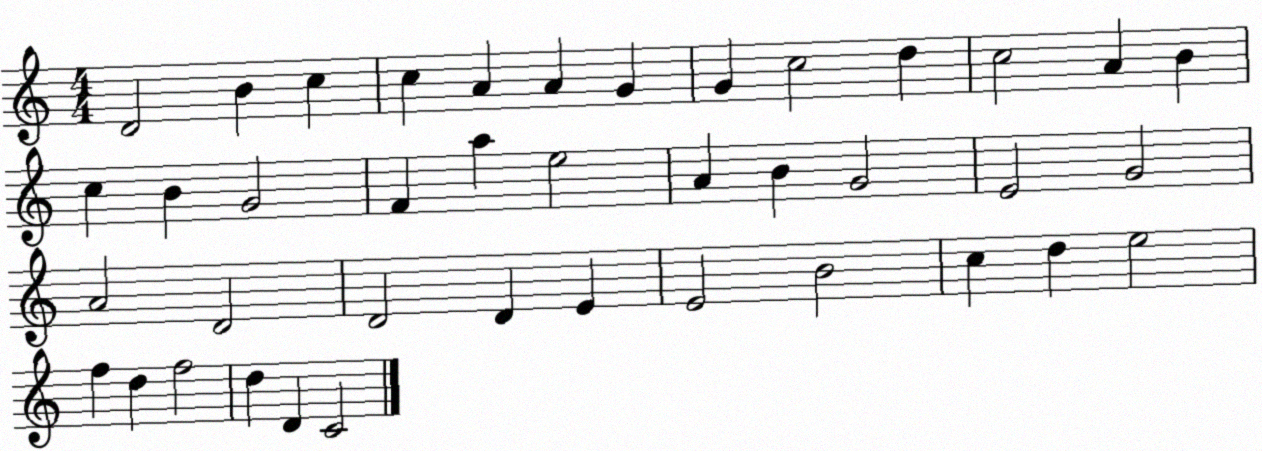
X:1
T:
M:4/4
L:1/8
K:C
D4 B2 c2 | c2 A2 A2 G2 | G2 c4 d2 | c4 A2 B2 |
c2 B2 G4 | F2 a2 e4 | A2 B2 G4 | E4 G4 |
A4 D4 | D4 D2 E2 | E4 B4 | c2 d2 e4 |
f2 d2 f4 | d2 D2 C4 |]